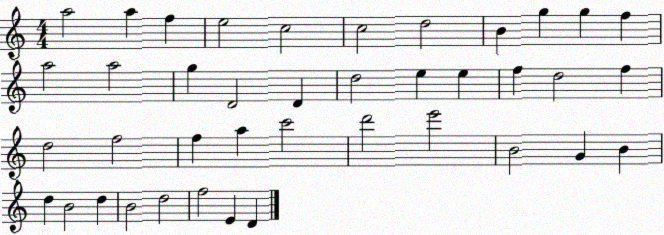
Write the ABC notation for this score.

X:1
T:
M:4/4
L:1/8
K:C
a4 a2 f2 | e4 c4 | c4 d4 | B2 g2 g2 f2 |
a4 a4 | g2 D4 D2 | d4 e2 e2 | f2 d4 f2 |
d4 f4 | f2 a2 c'4 | d'4 e'4 | B4 G2 B2 |
d2 B4 d2 | B4 d4 | f4 E2 D2 |]